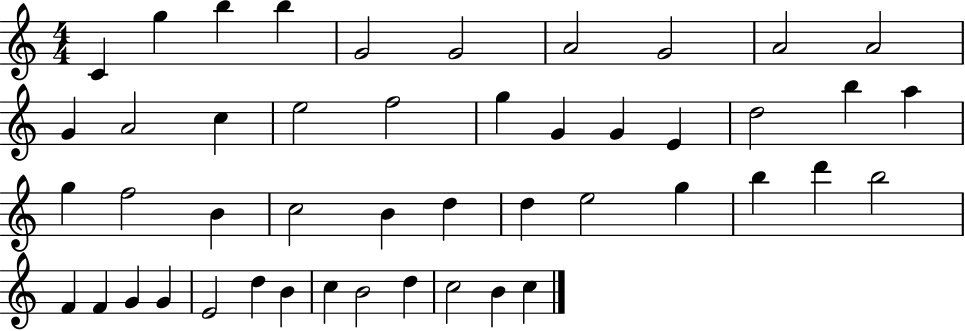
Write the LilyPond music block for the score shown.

{
  \clef treble
  \numericTimeSignature
  \time 4/4
  \key c \major
  c'4 g''4 b''4 b''4 | g'2 g'2 | a'2 g'2 | a'2 a'2 | \break g'4 a'2 c''4 | e''2 f''2 | g''4 g'4 g'4 e'4 | d''2 b''4 a''4 | \break g''4 f''2 b'4 | c''2 b'4 d''4 | d''4 e''2 g''4 | b''4 d'''4 b''2 | \break f'4 f'4 g'4 g'4 | e'2 d''4 b'4 | c''4 b'2 d''4 | c''2 b'4 c''4 | \break \bar "|."
}